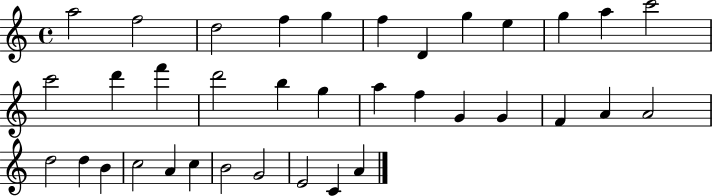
A5/h F5/h D5/h F5/q G5/q F5/q D4/q G5/q E5/q G5/q A5/q C6/h C6/h D6/q F6/q D6/h B5/q G5/q A5/q F5/q G4/q G4/q F4/q A4/q A4/h D5/h D5/q B4/q C5/h A4/q C5/q B4/h G4/h E4/h C4/q A4/q